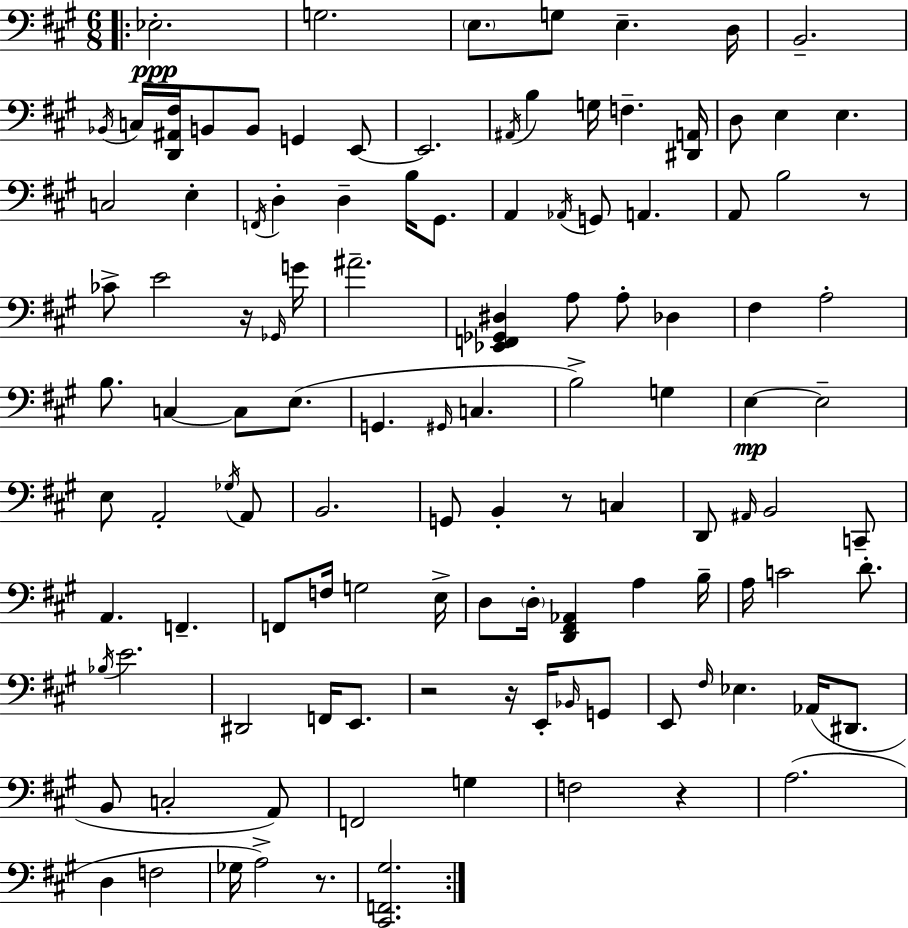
X:1
T:
M:6/8
L:1/8
K:A clef=bass
|: !ppp!._E,6 | =G,6 | E,3/2 =G, !tenuto!E,3 D,/2 | !tenuto!B,,6 |
{/_B,,/2} =C,/2 [D,,^A,,F,]/2 =B,, =B,, =G,,2 E,,- | E,,6 | {/^A,,/2} B,2 =G,/2 !tenuto!=F,3 [^D,,=A,,]/2 | D, E,2 E,3 |
=C,4 .E,2 | {/=F,,/2} .D,2 !tenuto!D,2 B,/2 G,,3/2 | A,,2 {/_A,,/2} =G,, =A,,3 | A,, B,4 z |
!accent!_C E4 z/2 {_G,,/2} =G/2 | !tenuto!^A6 | [_E,,=F,,_G,,^D,]2 A, .A, _D,2 | F,2 .A,4 |
B,3/2 =C,2- =C, (E,3/2 | =G,,3 {^G,,/2} =C,3 | !accent!B,4) =G,2 | !mp!E,2- !tenuto!E,4 |
E, .A,,4 {/_G,/2} A,, | B,,6 | =G,, .B,,2 z =C,2 | D,, {^A,,/2} B,,4 !tenuto!=C,, |
A,,3 !tenuto!=F,,3 | =F,, =F,/2 =G,4 !accent!E,/2 | D, .D,/2 [D,,F,,_A,,]2 =A,2 !tenuto!B,/2 | A,/2 =C4 .D3/2 |
{/_B,/2} E6 | ^D,,4 =F,,/2 E,,3/2 | z4 z/2 .E,,/2 {_B,,/2} =G,, | E,, {F,/2} _E,3 (_A,,/2 ^D,,3/2 |
B,, .=C,4 A,,) | =F,,4 =G,2 | =F,4 z2 | (A,6 |
D,2 =F,4 | _G,/2 !accent!A,4) z3/2 | [C,,=F,,G,]6 :|